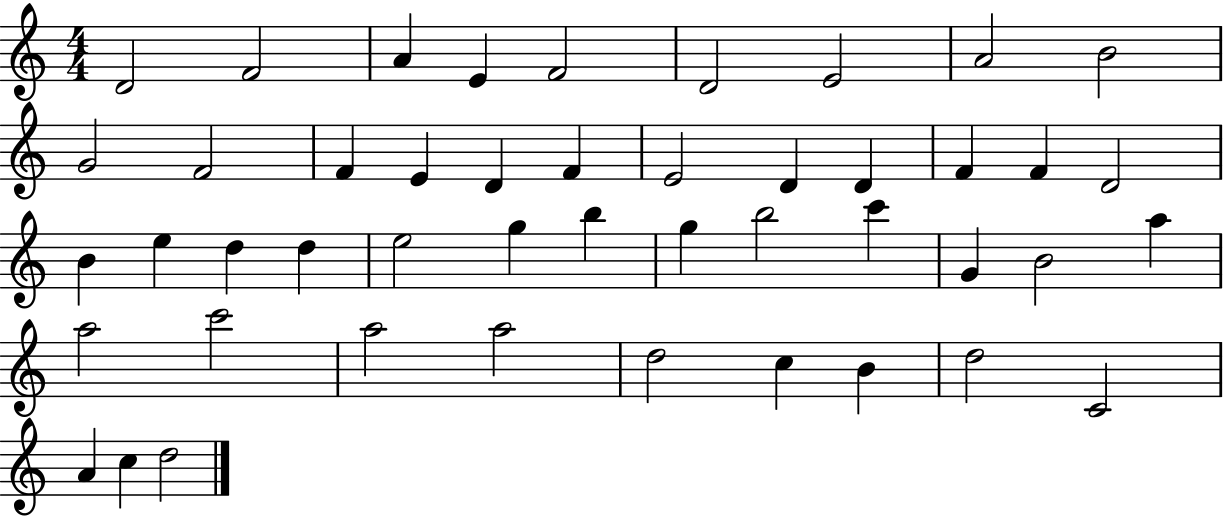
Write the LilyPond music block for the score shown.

{
  \clef treble
  \numericTimeSignature
  \time 4/4
  \key c \major
  d'2 f'2 | a'4 e'4 f'2 | d'2 e'2 | a'2 b'2 | \break g'2 f'2 | f'4 e'4 d'4 f'4 | e'2 d'4 d'4 | f'4 f'4 d'2 | \break b'4 e''4 d''4 d''4 | e''2 g''4 b''4 | g''4 b''2 c'''4 | g'4 b'2 a''4 | \break a''2 c'''2 | a''2 a''2 | d''2 c''4 b'4 | d''2 c'2 | \break a'4 c''4 d''2 | \bar "|."
}